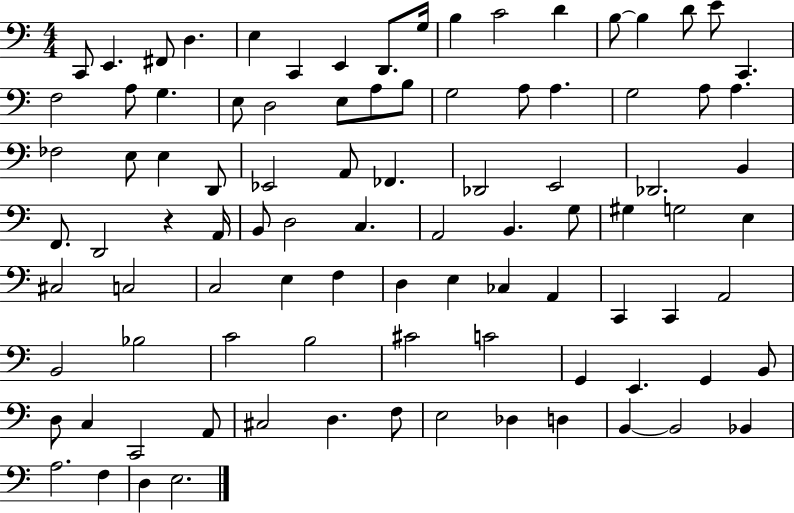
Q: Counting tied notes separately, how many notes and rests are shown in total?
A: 94